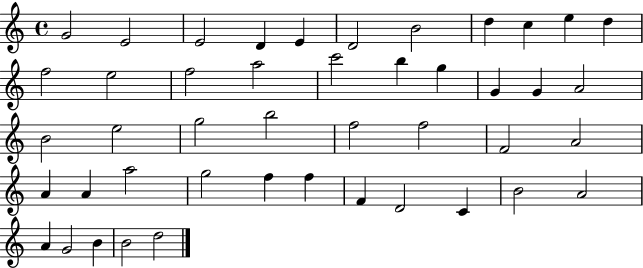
G4/h E4/h E4/h D4/q E4/q D4/h B4/h D5/q C5/q E5/q D5/q F5/h E5/h F5/h A5/h C6/h B5/q G5/q G4/q G4/q A4/h B4/h E5/h G5/h B5/h F5/h F5/h F4/h A4/h A4/q A4/q A5/h G5/h F5/q F5/q F4/q D4/h C4/q B4/h A4/h A4/q G4/h B4/q B4/h D5/h